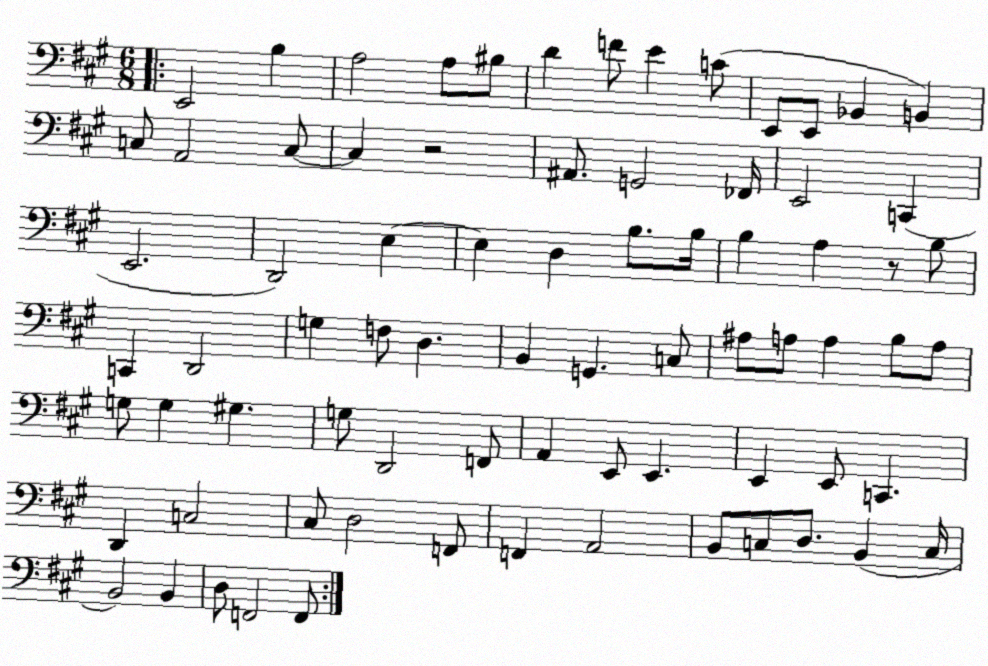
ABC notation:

X:1
T:
M:6/8
L:1/8
K:A clef=bass
|: E,,4 B,2 | A,4 A, ^B, | D2 =F E2 (=C | E,, E,, _B,,2 =B,,2) |
=C, A,,4 =C,- | =C,2 z4 | ^A,,3/2 =G,,4 _F,,/2 | E,,4 (=C,,2 |
E,,6 | D,,4) E,2- | E,2 D,2 B,3/2 B,/2 | B,2 A,2 z B, |
=C,,2 D,,4 | =G,2 =F, D,3 | B,,2 =G,,3 =C, | ^A, =A, =A,2 B, =A, |
=G, =G,2 ^G,3 | =G, D,,4 =F,, | A,,2 E,, E,,3 | E,,2 E,, =C,,3 |
D,,2 =C,4 | C, D,4 =F,, | =F,,2 A,,4 | B,, =C, D,3/2 (B,,2 =C,/2 |
B,,4) B,,2 | D, =F,,4 =F,, :|